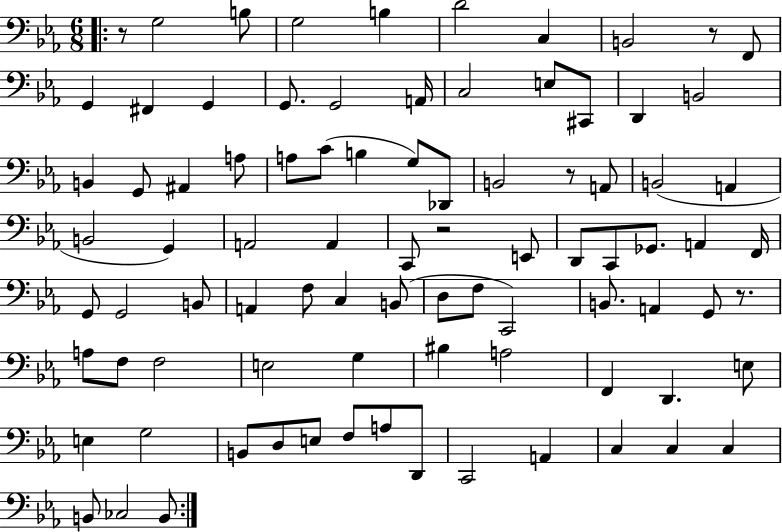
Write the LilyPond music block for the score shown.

{
  \clef bass
  \numericTimeSignature
  \time 6/8
  \key ees \major
  \repeat volta 2 { \bar ".|:" r8 g2 b8 | g2 b4 | d'2 c4 | b,2 r8 f,8 | \break g,4 fis,4 g,4 | g,8. g,2 a,16 | c2 e8 cis,8 | d,4 b,2 | \break b,4 g,8 ais,4 a8 | a8 c'8( b4 g8) des,8 | b,2 r8 a,8 | b,2( a,4 | \break b,2 g,4) | a,2 a,4 | c,8 r2 e,8 | d,8 c,8 ges,8. a,4 f,16 | \break g,8 g,2 b,8 | a,4 f8 c4 b,8( | d8 f8 c,2) | b,8. a,4 g,8 r8. | \break a8 f8 f2 | e2 g4 | bis4 a2 | f,4 d,4. e8 | \break e4 g2 | b,8 d8 e8 f8 a8 d,8 | c,2 a,4 | c4 c4 c4 | \break b,8 ces2 b,8 | }
}